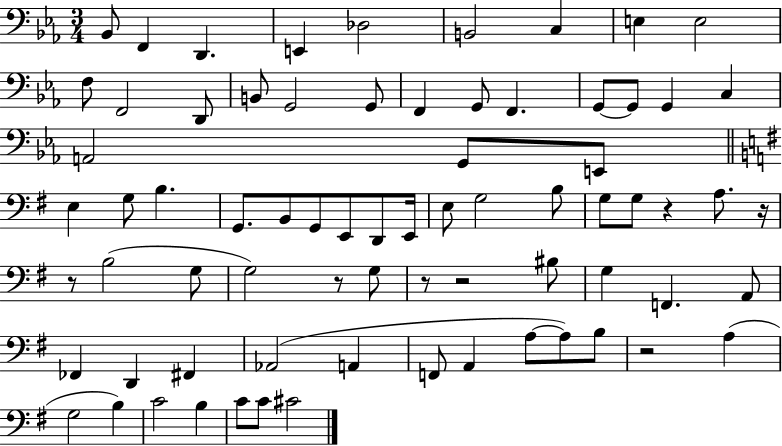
Bb2/e F2/q D2/q. E2/q Db3/h B2/h C3/q E3/q E3/h F3/e F2/h D2/e B2/e G2/h G2/e F2/q G2/e F2/q. G2/e G2/e G2/q C3/q A2/h G2/e E2/e E3/q G3/e B3/q. G2/e. B2/e G2/e E2/e D2/e E2/s E3/e G3/h B3/e G3/e G3/e R/q A3/e. R/s R/e B3/h G3/e G3/h R/e G3/e R/e R/h B#3/e G3/q F2/q. A2/e Fb2/q D2/q F#2/q Ab2/h A2/q F2/e A2/q A3/e A3/e B3/e R/h A3/q G3/h B3/q C4/h B3/q C4/e C4/e C#4/h